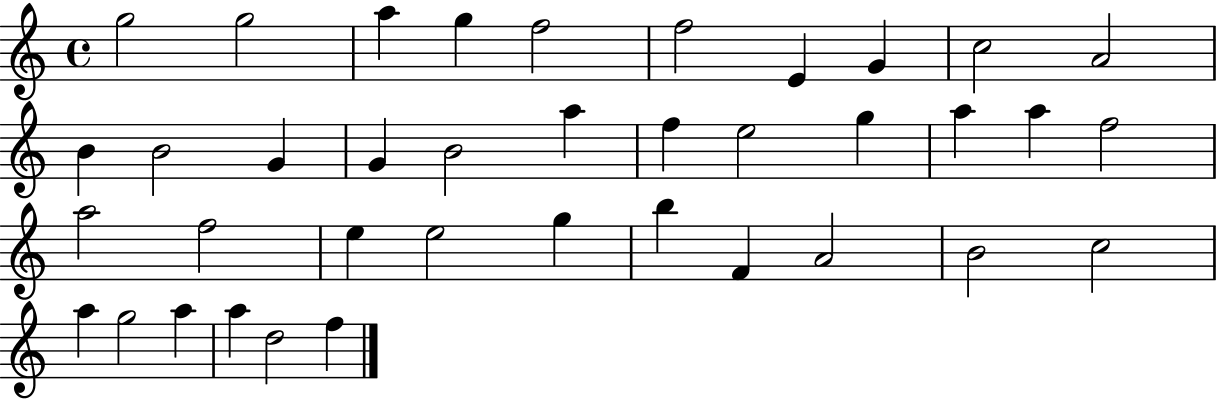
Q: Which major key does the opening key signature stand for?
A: C major